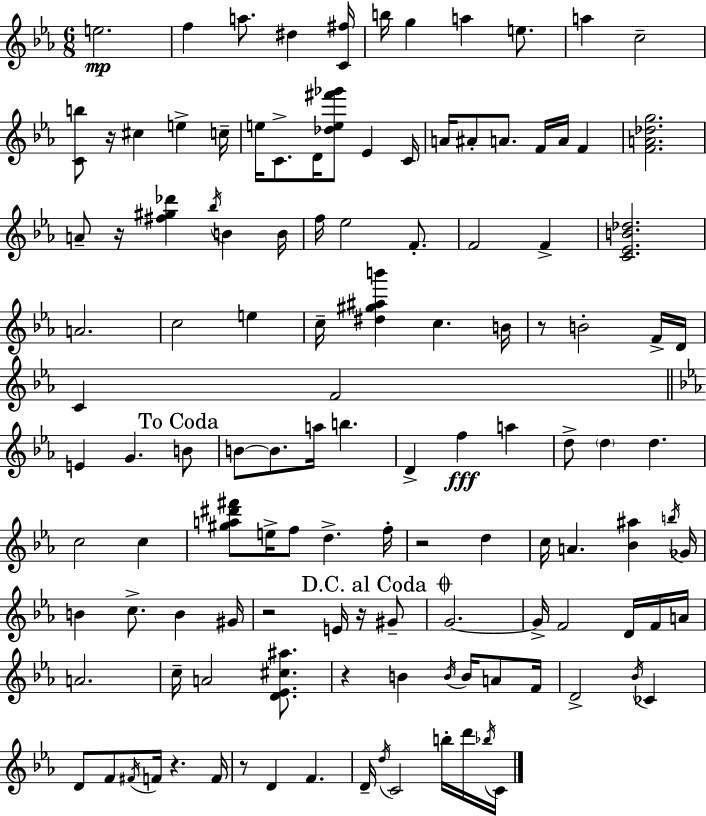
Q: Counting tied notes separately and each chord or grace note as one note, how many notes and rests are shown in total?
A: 124